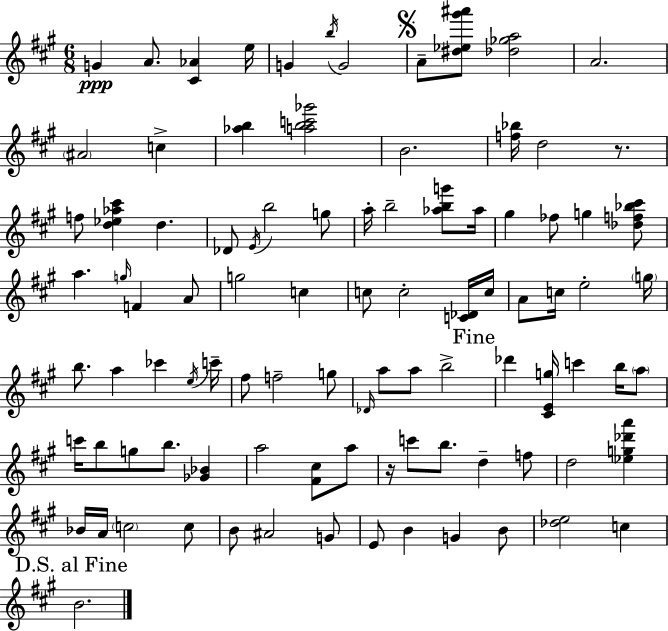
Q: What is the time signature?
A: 6/8